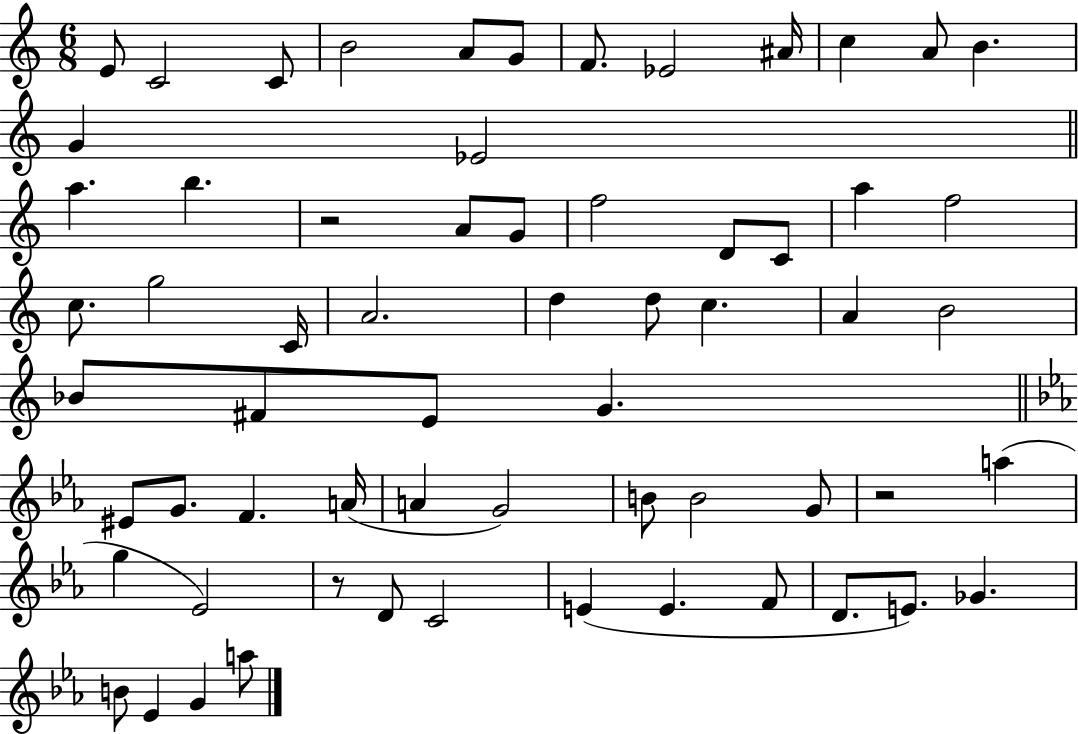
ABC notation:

X:1
T:
M:6/8
L:1/8
K:C
E C4 C | B4 A G | F3/2 _E4 ^A/2 | c2 A B3 |
G2 _E4 ||
K:C
a3 b3 | z4 A G | f4 D C | a2 f4 |
c3/2 g4 C/2 | A6 | d2 d c3 | A2 B4 |
_B ^F E G3 ||
K:Eb
^E G3/2 F3 (=A/2 | =A2 G4) | =B =B4 G | z4 (=a2 |
g2 E4) | z D C4 | (=E2 =E3 F | D3/2 =E3/2) _G3 |
=B E2 G2 =a |]